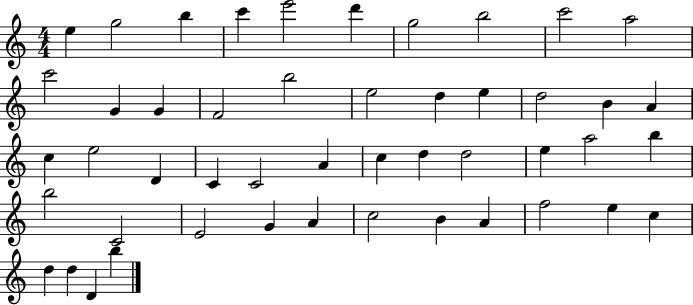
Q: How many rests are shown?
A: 0